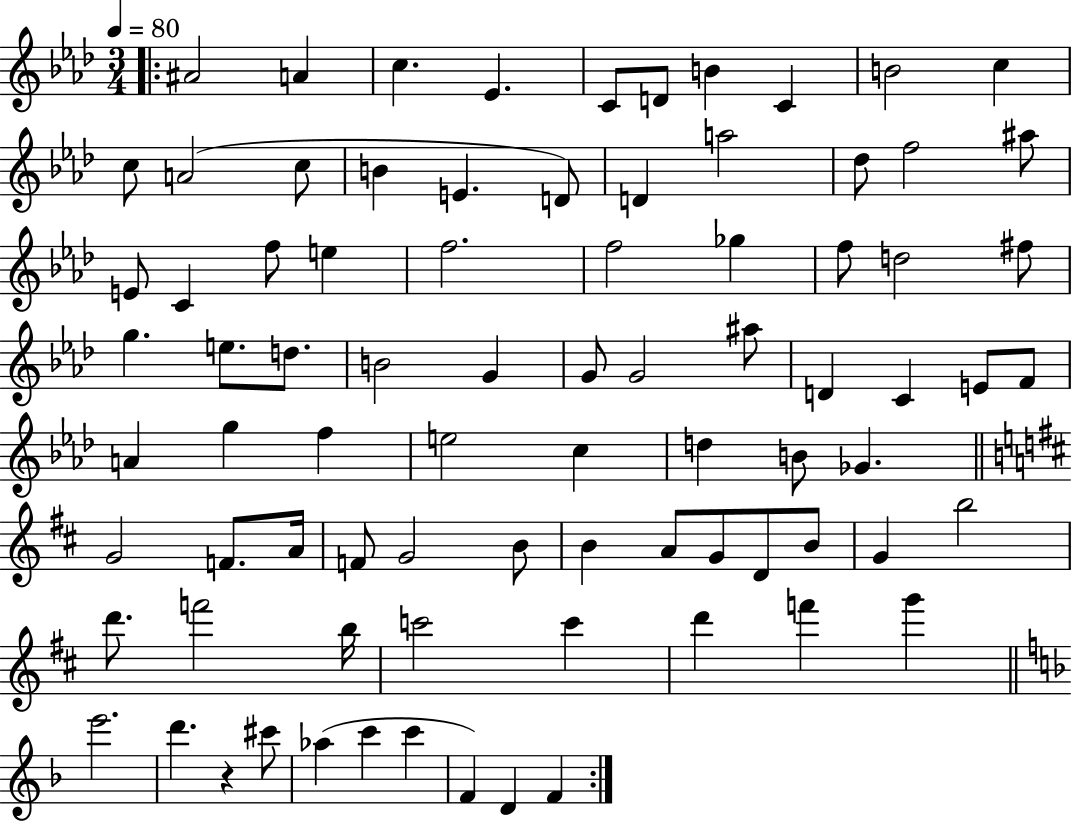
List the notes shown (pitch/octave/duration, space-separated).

A#4/h A4/q C5/q. Eb4/q. C4/e D4/e B4/q C4/q B4/h C5/q C5/e A4/h C5/e B4/q E4/q. D4/e D4/q A5/h Db5/e F5/h A#5/e E4/e C4/q F5/e E5/q F5/h. F5/h Gb5/q F5/e D5/h F#5/e G5/q. E5/e. D5/e. B4/h G4/q G4/e G4/h A#5/e D4/q C4/q E4/e F4/e A4/q G5/q F5/q E5/h C5/q D5/q B4/e Gb4/q. G4/h F4/e. A4/s F4/e G4/h B4/e B4/q A4/e G4/e D4/e B4/e G4/q B5/h D6/e. F6/h B5/s C6/h C6/q D6/q F6/q G6/q E6/h. D6/q. R/q C#6/e Ab5/q C6/q C6/q F4/q D4/q F4/q